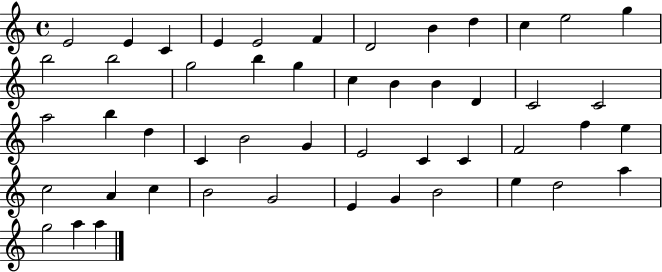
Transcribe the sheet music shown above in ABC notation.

X:1
T:
M:C
L:1/8
K:C
E4 E2 C2 | E2 E4 F2 | D4 B2 d2 | c2 e4 g2 |
b4 b4 | g4 b2 g2 | c2 B2 B2 D2 | C4 C4 |
a4 b2 d2 | C2 B4 G2 | E4 C2 C2 | F4 f2 e2 |
c4 A2 c2 | B4 G4 | E2 G2 B4 | e2 d4 a2 |
g4 a2 a2 |]